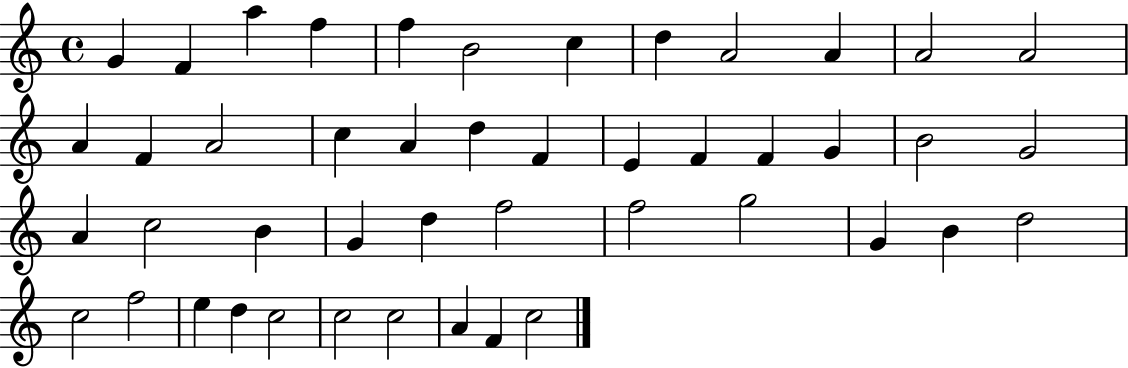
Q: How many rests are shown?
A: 0